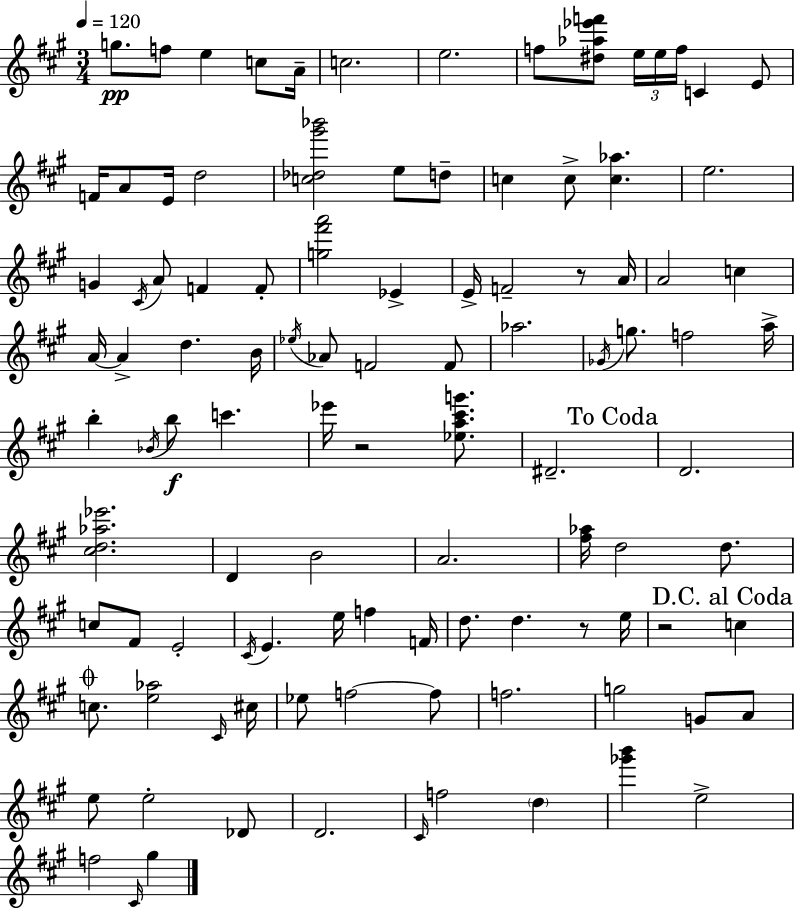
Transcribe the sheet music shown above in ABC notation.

X:1
T:
M:3/4
L:1/8
Q:1/4=120
K:A
!pp!=g3/2 =f e2 =c !tenuto!A/2 | =c6 | e6 | =f [^d_a_e'=f'] (3=e/2 =e/2 =f/2 =C2 =E |
=F/2 A E/2 d4 | [=c_dg'_b']4 e !tenuto!=d | =c2 !accent!=c [=c_a]3 | e6 |
=G2 {/C/2} A =F2 .=F | [=gf'a']4 !accent!_E2 | !accent!E/2 !tenuto!=F4 z A/2 | A4 =c2 |
A/2- !accent!A2 d3 B/2 | {/_e/2} _A =F4 =F | _a6 | {/_G/2} =g3/2 =f4 !accent!a/2 |
.b2 {/_B/2} !f!=b =c'3 | _e'/2 z4 [_eac'=g']3/2 | !tenuto!^D6 "^To Coda"| D6 |
[cd_a_e']6 | D2 B4 | A6 | [f_a]/2 d4 d3/2 |
=c F .E4 | {/C/2} E3 e/2 =f2 =F/2 | d3/2 d3 z e/2 | z4 =c2 "^D.C. al Coda"|
!coda!=c3/2 [e_a]4 {^C/2} ^c/2 | _e =f4- =f | =f6 | =g4 =G A |
e .e4 _D | D6 | {C/2} =f4 d2 | [_g'b']2 !accent!e4 |
=f4 {C/2} g2 |]